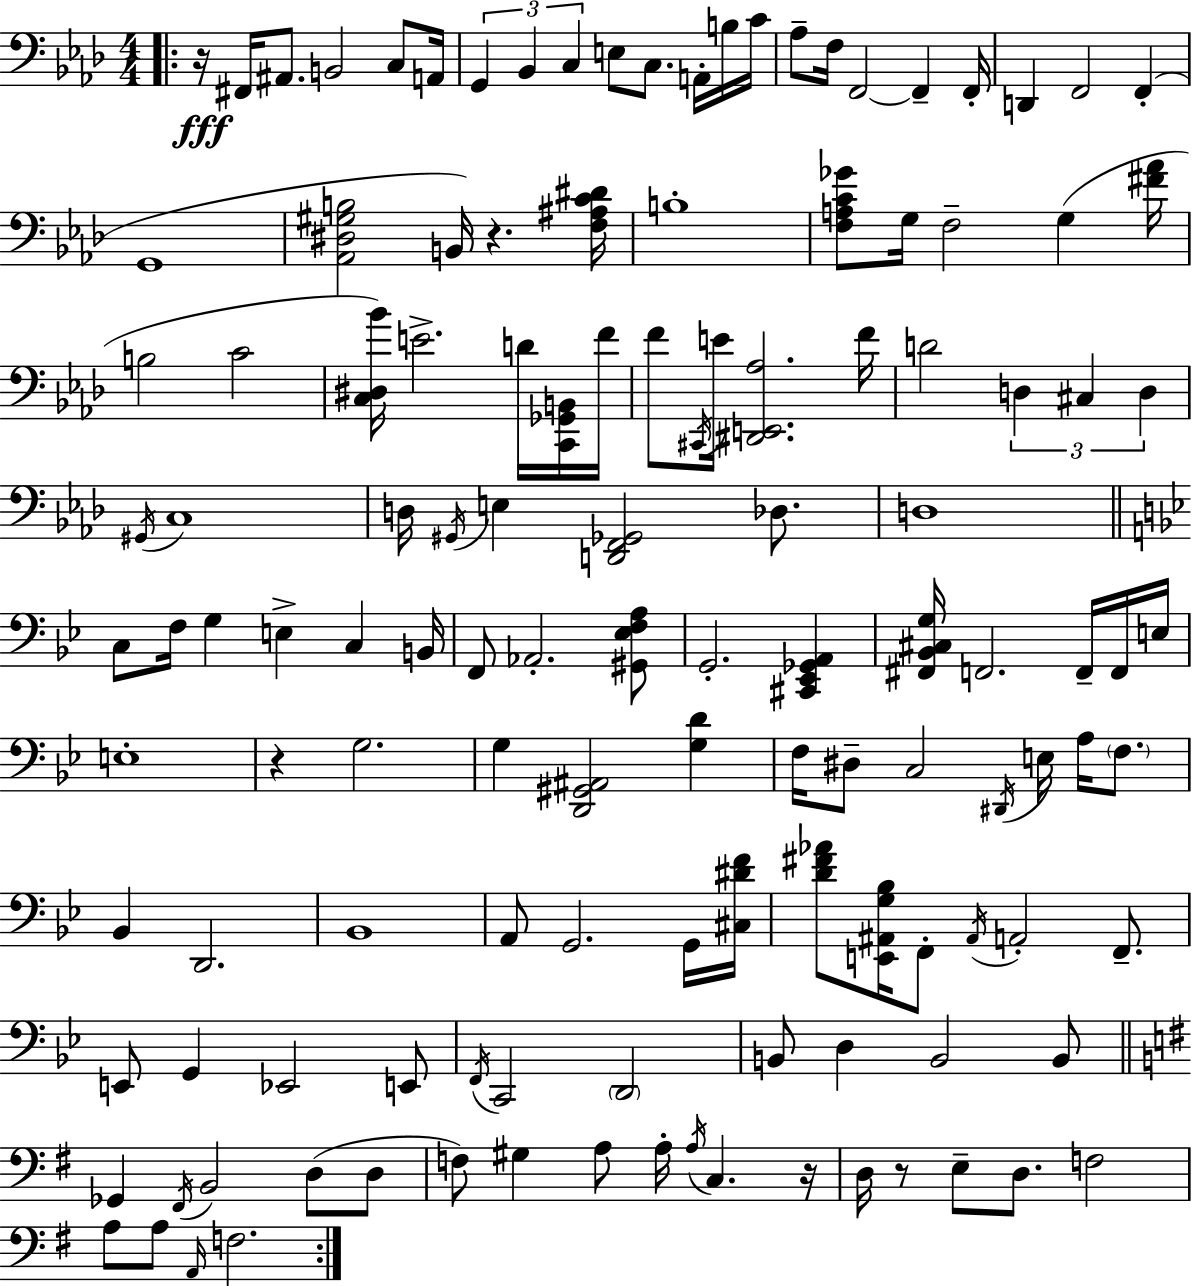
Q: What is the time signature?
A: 4/4